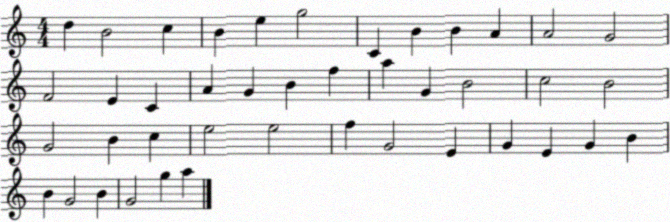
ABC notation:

X:1
T:
M:4/4
L:1/8
K:C
d2 B4 c2 | B2 e2 g4 | C2 B2 B2 A2 | A4 G4 |
F4 E2 C2 | A2 G2 B2 f2 | a2 G2 B4 | c4 B4 |
G4 B2 c2 | e4 e4 | f2 G4 E2 | G2 E2 G2 B2 |
B2 G4 B2 | G4 g2 a2 |]